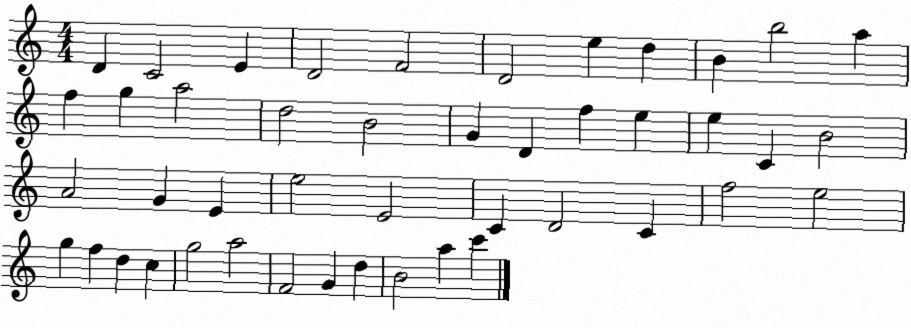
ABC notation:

X:1
T:
M:4/4
L:1/8
K:C
D2 C4 E2 | D4 F4 | D4 e2 d2 | B2 b4 a2 |
f2 g2 a4 | d4 B4 | G2 D2 f2 e2 | e2 C2 B4 |
A4 G2 E2 | e4 E4 | C2 D4 C2 | f4 e4 |
g2 f2 d2 c2 | g4 a4 | F4 G2 d2 | B4 a2 c'2 |]